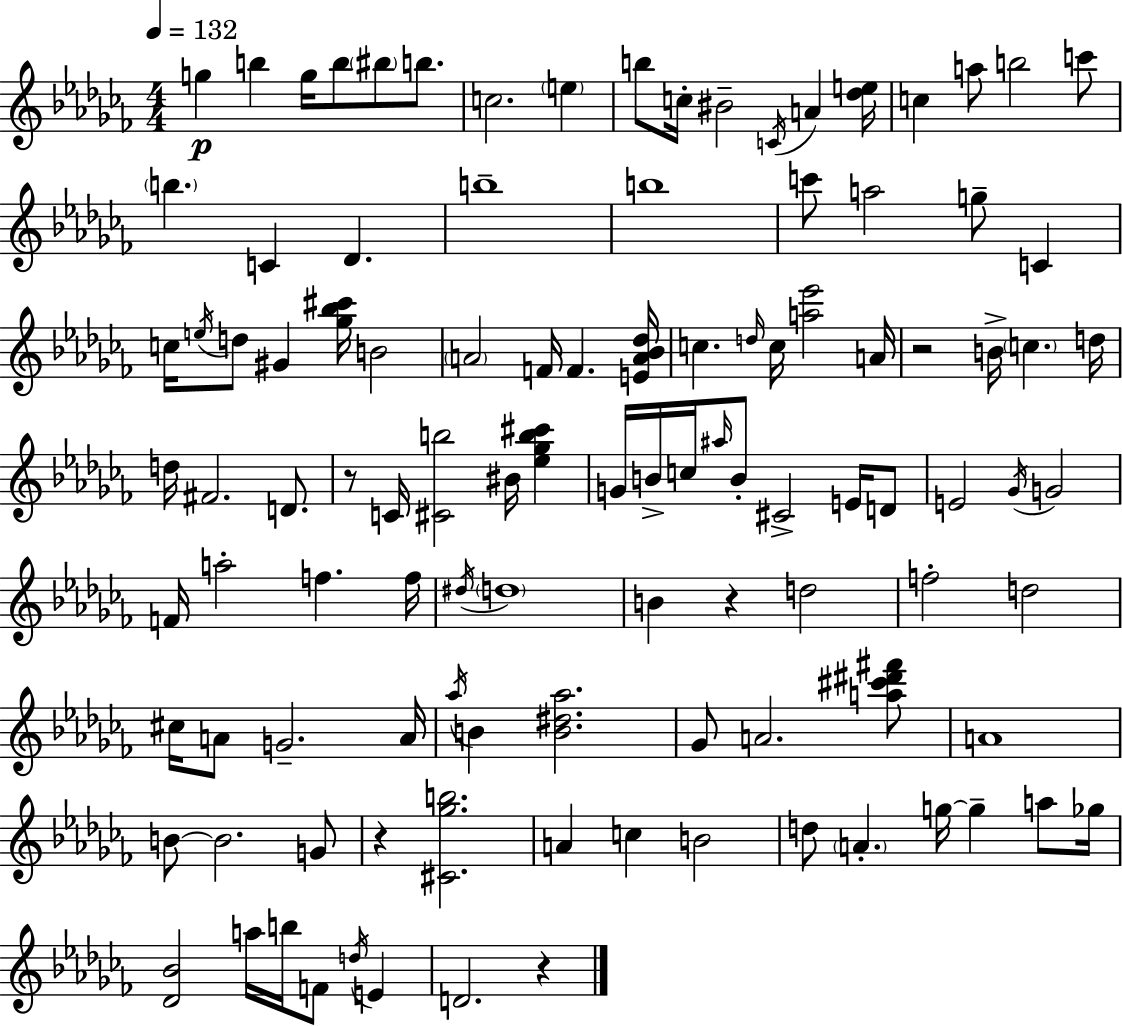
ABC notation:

X:1
T:
M:4/4
L:1/8
Q:1/4=132
K:Abm
!p!=g2 =b2 =g/2 =b ^b =b3/2 | =c6 =e2 | =b .=c/2 !tenuto!^B4 {/=C/2} =A2 [d=e]/2 | =c2 =a =b4 =c' |
=b3 =C2 D3 | !tenuto!=b8 | =b8 | =c' =a4 !tenuto!=g =C2 |
=c/2 {/=e/2} =d ^G2 [_gb^c']/2 =B4 | =A4 =F/2 =F3 [=E=ABd]/2 | =c3 {=d/2} =c/2 [=ae']4 =A/2 | z4 !accent!=B/2 =c3 =d/2 |
=d/2 ^F6 =D3/2 | z =C/2 [^C=b]4 ^B/2 [eg=b^c']2 | =G/2 !accent!=B/2 =c/2 {^a/2} .=B !accent!^C4 =E/2 =D | =E4 {/G/2} =G4 |
=F/2 .=a4 =f3 =f/2 | {/^d/2} =d8 | =B2 z2 =d4 | .=f4 =d4 |
^c/2 =A !tenuto!=G6 =A/2 | {/a/2} =B2 [=B^da]6 | G =A6 [=a^c'^d'^f'] | =A8 |
=B- =B6 =G | z2 [^Cg=b]6 | =A2 =c2 =B4 | =d .=A3 =g/2- !tenuto!=g2 =a _g/2 |
[DB]4 =a/2 =b/2 =F {/=d/2} =E2 | =D6 z2 |]